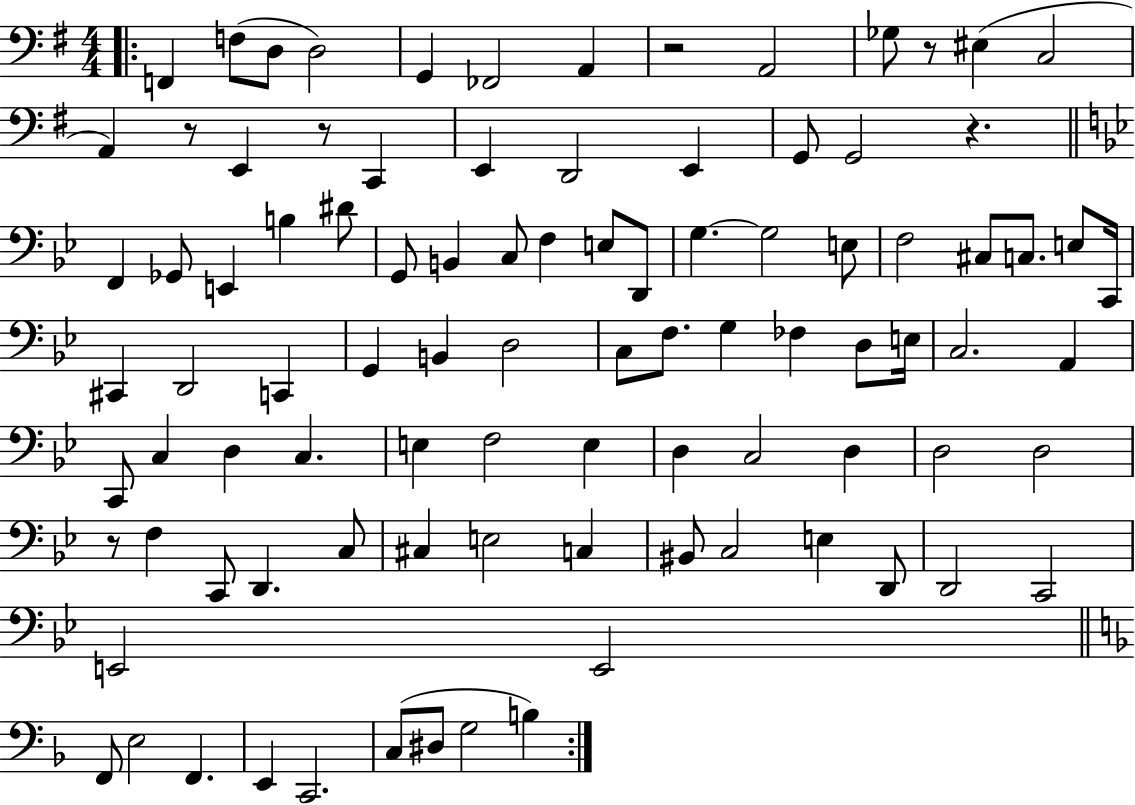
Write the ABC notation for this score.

X:1
T:
M:4/4
L:1/8
K:G clef=bass
|: =F,,2 (=F, D, D,4) | G,,2 _F,,4 A,,2 | z4 A,,4 | _G, z (^E,2 C,4 |
A,,2) z E,,2 z C,,2 | E,,2 D,,4 E,,2 | G,, G,,4 z3 ||
K:Bb clef=bass
F,,2 _G,, =E,,2 =B,2 ^D | G,, =B,,2 C, F,2 =E, D,, | G,3- G,4 =E, | F,4 ^C, =C,3/2 =E, =C,,/2 |
^C,,2 D,,4 =C,,2 | G,,2 =B,,2 D,4 | C, F,3/2 G,2 _F,2 D, =E,/2 | C,6 A,,2 |
C,, C,2 D,2 C,3 | =E,2 F,4 =E,2 | D,2 C,4 D,2 | D,4 D,4 |
z F,2 C,, D,,3 C, | ^C,2 =E,4 =C,2 | ^B,, C,4 =E,2 D,, | D,,4 C,,4 |
=E,,4 =E,,4 ||
K:Dm clef=bass
F,, E,4 F,,3 | E,,2 C,,6 | (C, ^D, G,4 =B,2) :|